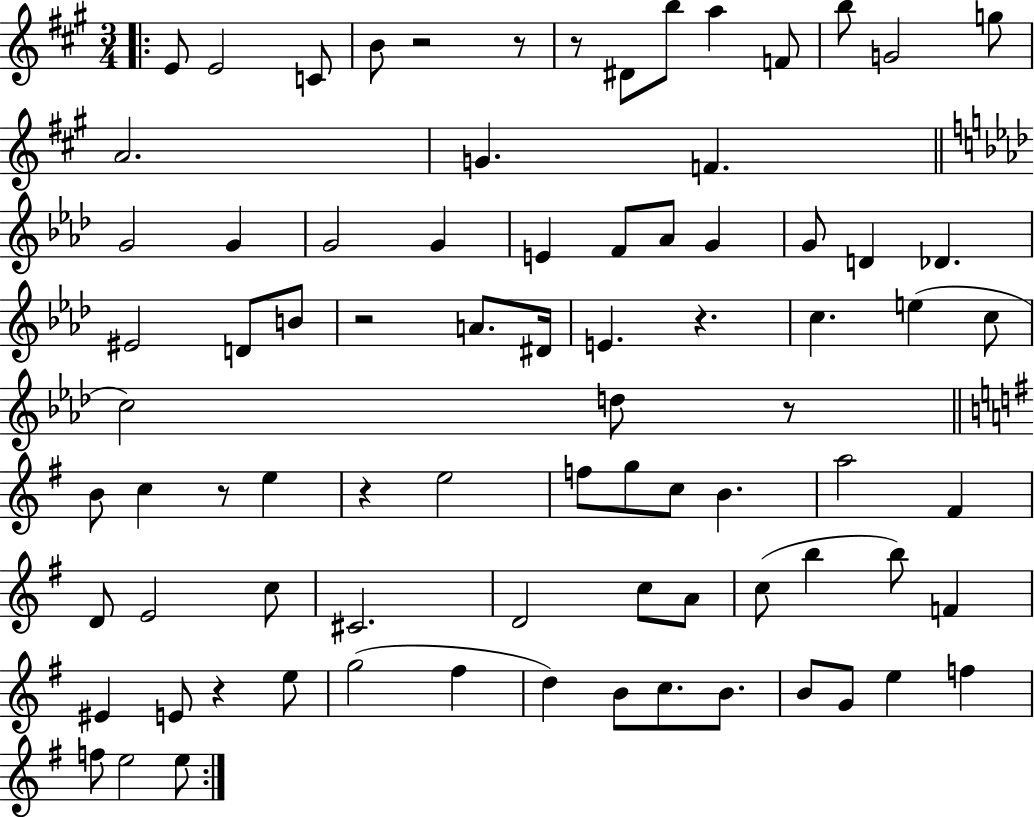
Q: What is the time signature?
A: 3/4